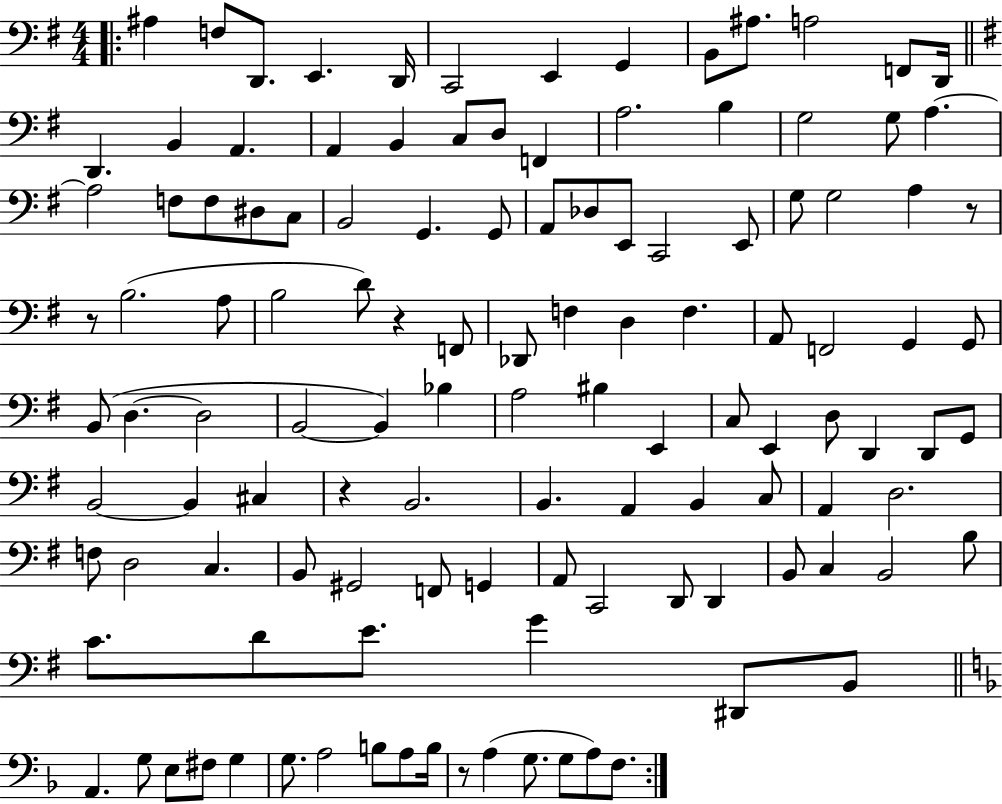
X:1
T:
M:4/4
L:1/8
K:G clef=bass
|: ^A,2 =F, D,,3/2 E,,3 D,,/2 | C,,4 E,,2 G,,2 | B,, ^A,3/2 =A,4 =F,, D,,/2 ||
K:G clef=bass
D,,3 B,,2 A,,3 | A,,2 B,,2 C, D, =F,,2 | A,6 B,2 | G,4 G, A,3- |
A,4 =F, =F, ^D, C, | B,,4 G,,3 G,, | A,, _D, E,, C,,4 E,, | G, G,4 A,2 z |
z (B,6 A, | B,4 D) z2 =F,, | _D,, =F,2 =D,2 =F,3 | A,, =F,,4 G,,2 G,, |
(B,, D,3- D,4 | B,,4- B,,2) _B,2 | A,4 ^B,2 E,,2 | C, E,,2 D, D,,2 D,, G,, |
B,,4- B,,2 ^C,2 | z2 B,,6 | B,,3 A,,2 B,,2 C, | A,,2 D,6 |
=F, D,4 C,3 | B,, ^G,,4 =F,, =G,,2 | A,, C,,4 D,, D,,2 | B,, C,2 B,,4 B, |
C3/2 D E3/2 G2 ^D,, B,, ||
K:Dm clef=bass
A,,3 G, E, ^F, G,2 | G,3/2 A,4 =B, A, =B,/2 | z (A,2 G,3/2 G, A,) F,3/2 :|